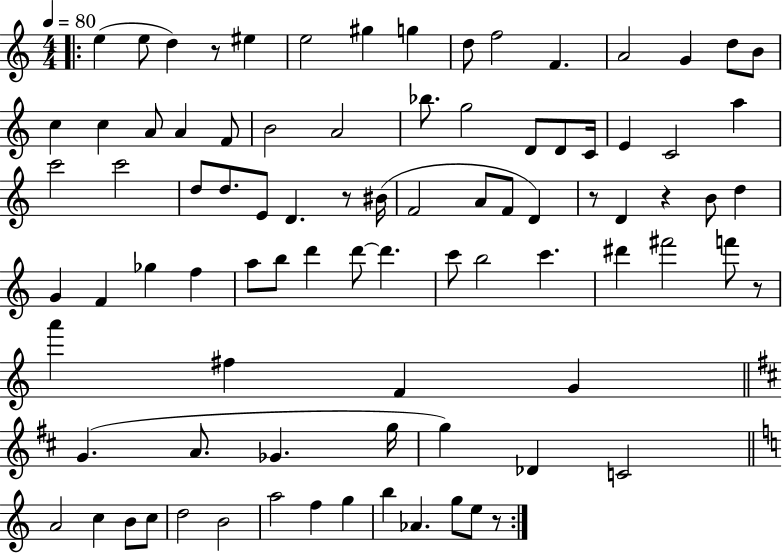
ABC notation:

X:1
T:
M:4/4
L:1/8
Q:1/4=80
K:C
|: (e2 e d2) z ^e2 | e4 ^g2 =g2 | d f4 F3 | A4 G2 d B |
c2 c2 A A2 F | B4 A4 | _b3/2 g4 D D C/2 | E2 C4 a2 |
c'4 c'4 | d d3/2 E D3 z (^B/2 | F4 A F D2) | z D2 z2 B d2 |
G2 F2 _g2 f2 | a b d'2 d'- d'3 | c' b4 c'3 | ^d'2 ^f'4 =f' z |
a'2 ^f2 =F2 G2 ||
K:D
(G3 A3/2 _G3 =g/2 | g2) _D2 =C4 ||
K:C
A4 c2 B c | d4 B4 | a4 f2 g2 | b2 _A3 g e z :|